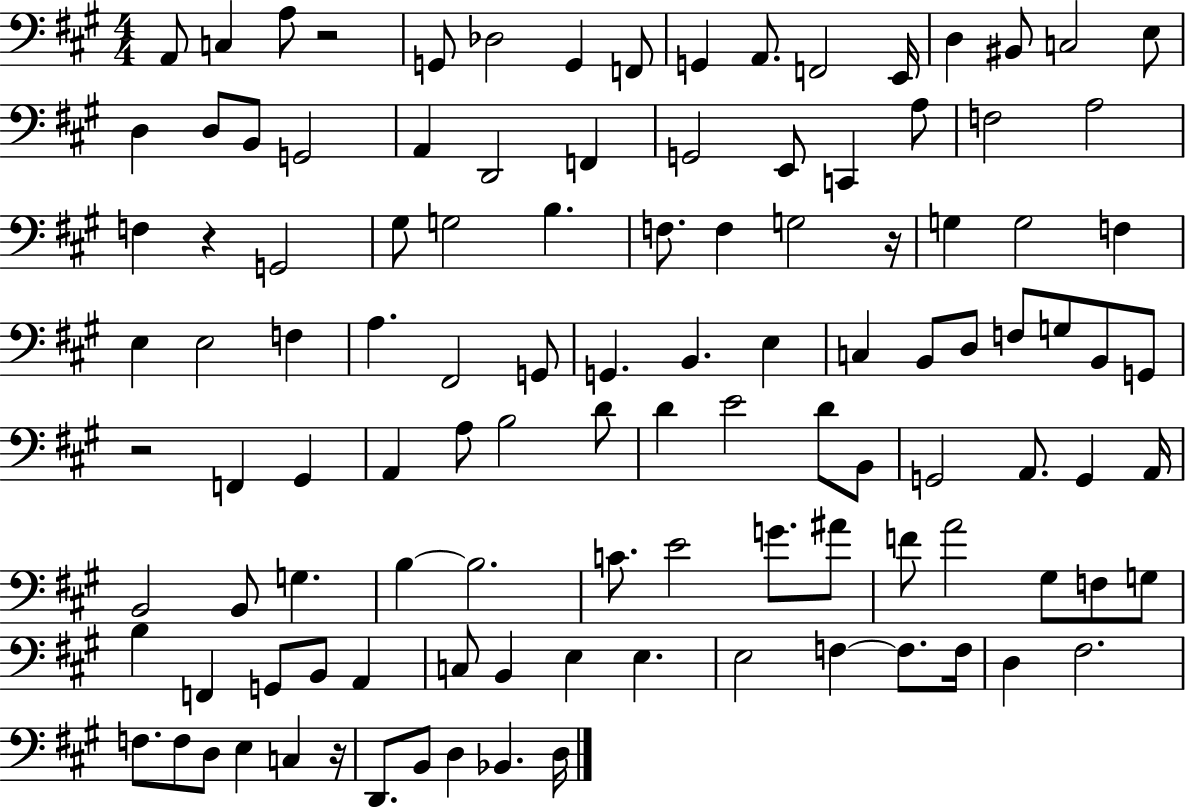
{
  \clef bass
  \numericTimeSignature
  \time 4/4
  \key a \major
  a,8 c4 a8 r2 | g,8 des2 g,4 f,8 | g,4 a,8. f,2 e,16 | d4 bis,8 c2 e8 | \break d4 d8 b,8 g,2 | a,4 d,2 f,4 | g,2 e,8 c,4 a8 | f2 a2 | \break f4 r4 g,2 | gis8 g2 b4. | f8. f4 g2 r16 | g4 g2 f4 | \break e4 e2 f4 | a4. fis,2 g,8 | g,4. b,4. e4 | c4 b,8 d8 f8 g8 b,8 g,8 | \break r2 f,4 gis,4 | a,4 a8 b2 d'8 | d'4 e'2 d'8 b,8 | g,2 a,8. g,4 a,16 | \break b,2 b,8 g4. | b4~ b2. | c'8. e'2 g'8. ais'8 | f'8 a'2 gis8 f8 g8 | \break b4 f,4 g,8 b,8 a,4 | c8 b,4 e4 e4. | e2 f4~ f8. f16 | d4 fis2. | \break f8. f8 d8 e4 c4 r16 | d,8. b,8 d4 bes,4. d16 | \bar "|."
}